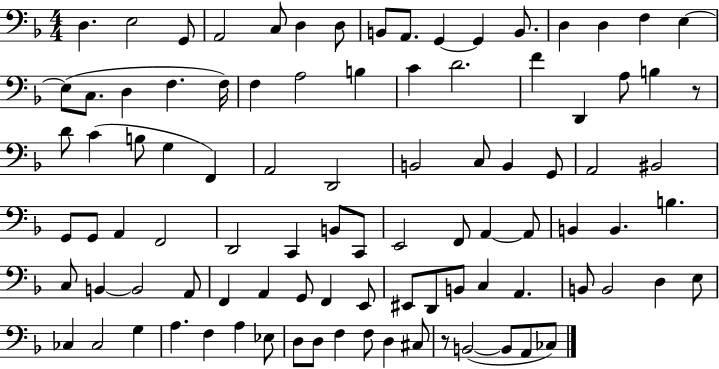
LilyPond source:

{
  \clef bass
  \numericTimeSignature
  \time 4/4
  \key f \major
  d4. e2 g,8 | a,2 c8 d4 d8 | b,8 a,8. g,4~ g,4 b,8. | d4 d4 f4 e4~ | \break e8( c8. d4 f4. f16) | f4 a2 b4 | c'4 d'2. | f'4 d,4 a8 b4 r8 | \break d'8 c'4( b8 g4 f,4) | a,2 d,2 | b,2 c8 b,4 g,8 | a,2 bis,2 | \break g,8 g,8 a,4 f,2 | d,2 c,4 b,8 c,8 | e,2 f,8 a,4~ a,8 | b,4 b,4. b4. | \break c8 b,4~ b,2 a,8 | f,4 a,4 g,8 f,4 e,8 | eis,8 d,8 b,8 c4 a,4. | b,8 b,2 d4 e8 | \break ces4 ces2 g4 | a4. f4 a4 ees8 | d8 d8 f4 f8 d4 cis8 | r8 b,2~( b,8 a,8 ces8) | \break \bar "|."
}